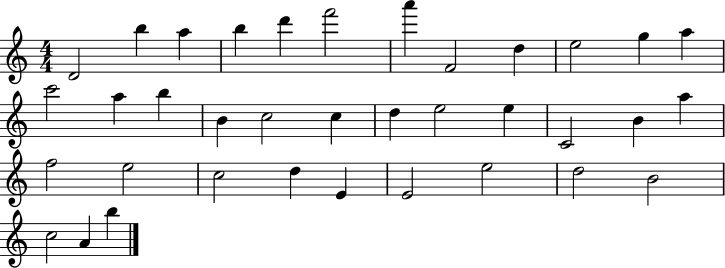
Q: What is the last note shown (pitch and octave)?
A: B5